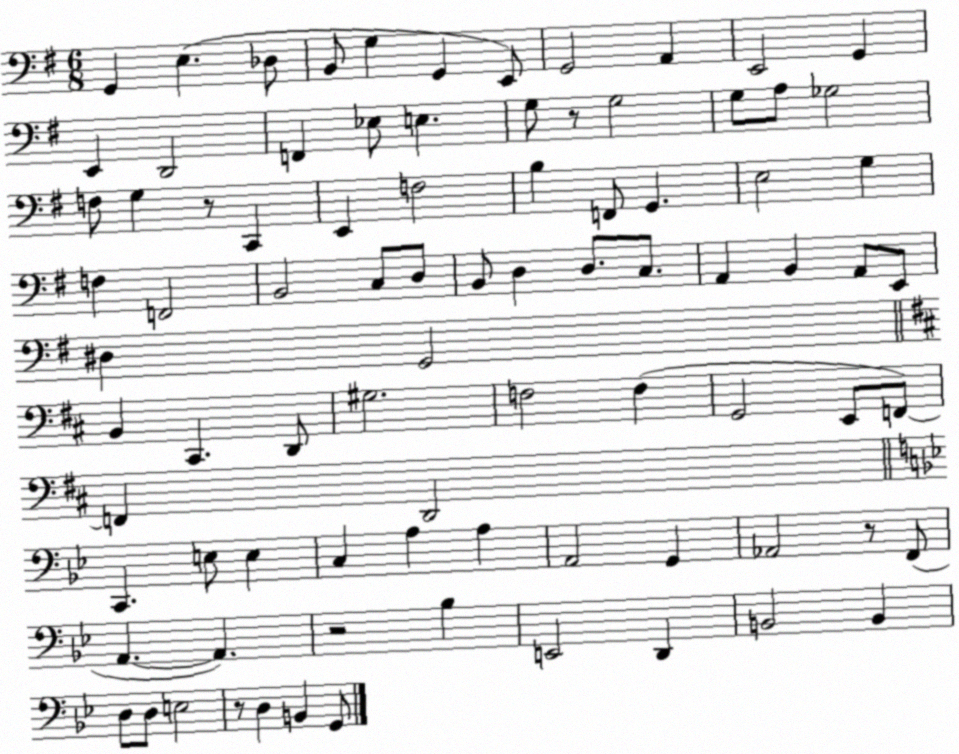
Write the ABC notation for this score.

X:1
T:
M:6/8
L:1/8
K:G clef=bass
G,,2 (E,3 _D, | B,, G,2 G,,2 E,,) | G,,4 A,,2 | E,,4 G,,2 |
E,,2 D,,4 | =F,,2 _E, =E,3 | G, z G,4 | G, A, _G,4 |
=F, G,2 z C,,2 | E,,2 =F,4 | B,2 =F,, G,,3 | E,4 G,2 |
=F,2 =F,,4 | B,,4 C, D, | B,, D,2 D,3/2 C,3/2 | A,,2 B,,2 A,, E,, |
^D,2 G,,4 ||
K:D clef=bass
B,,2 C,,3 D,, | ^G,6 | =F,4 (=F,2 | G,,4 E,, =F,,-) |
=F,,2 D,,4 ||
K:Bb clef=bass
C,,3 =E, =E,2 | C,2 A,2 A,2 | A,,4 G,,2 | _A,,4 z (F,, |
A,,3- A,,3) | z4 B,2 | =E,,4 D,,2 | =B,,4 =B,,2 |
D, D, =E,4 | z D,2 =B,,2 G,, |]